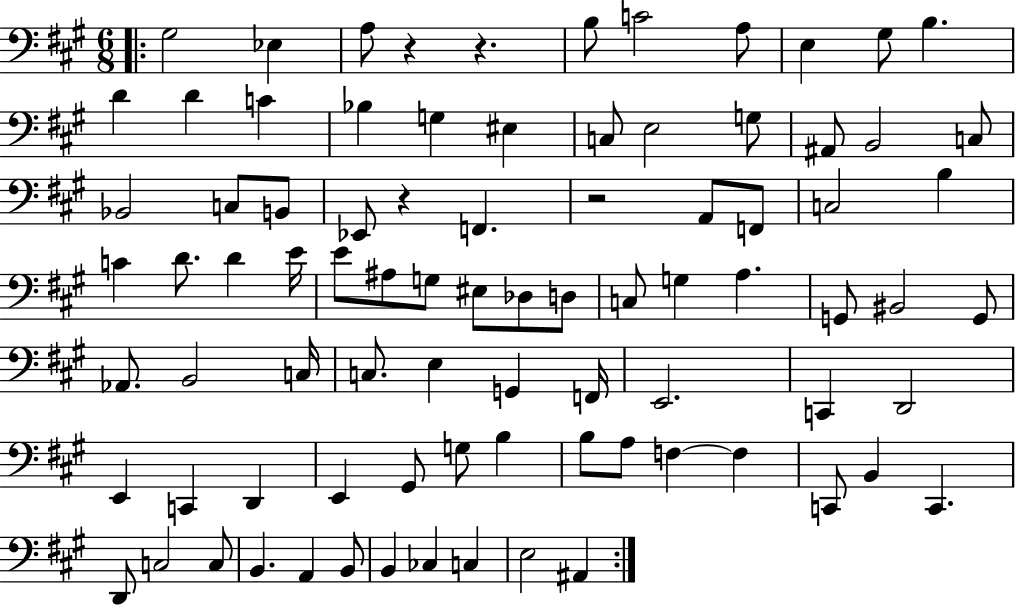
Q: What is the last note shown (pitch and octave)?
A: A#2